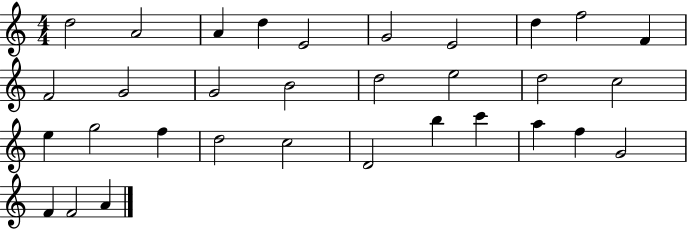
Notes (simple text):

D5/h A4/h A4/q D5/q E4/h G4/h E4/h D5/q F5/h F4/q F4/h G4/h G4/h B4/h D5/h E5/h D5/h C5/h E5/q G5/h F5/q D5/h C5/h D4/h B5/q C6/q A5/q F5/q G4/h F4/q F4/h A4/q